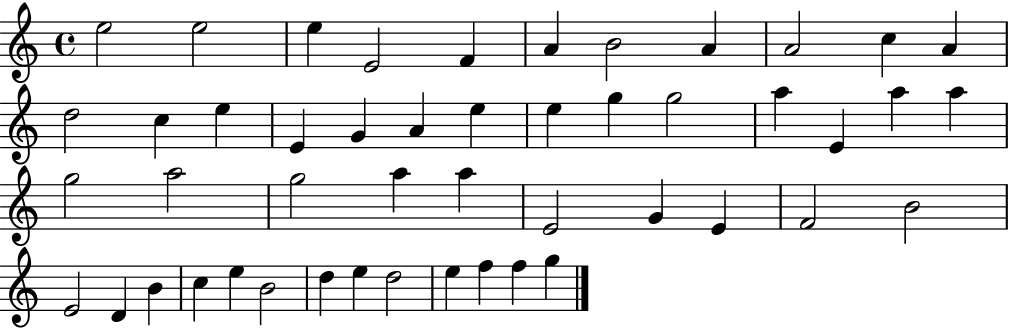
{
  \clef treble
  \time 4/4
  \defaultTimeSignature
  \key c \major
  e''2 e''2 | e''4 e'2 f'4 | a'4 b'2 a'4 | a'2 c''4 a'4 | \break d''2 c''4 e''4 | e'4 g'4 a'4 e''4 | e''4 g''4 g''2 | a''4 e'4 a''4 a''4 | \break g''2 a''2 | g''2 a''4 a''4 | e'2 g'4 e'4 | f'2 b'2 | \break e'2 d'4 b'4 | c''4 e''4 b'2 | d''4 e''4 d''2 | e''4 f''4 f''4 g''4 | \break \bar "|."
}